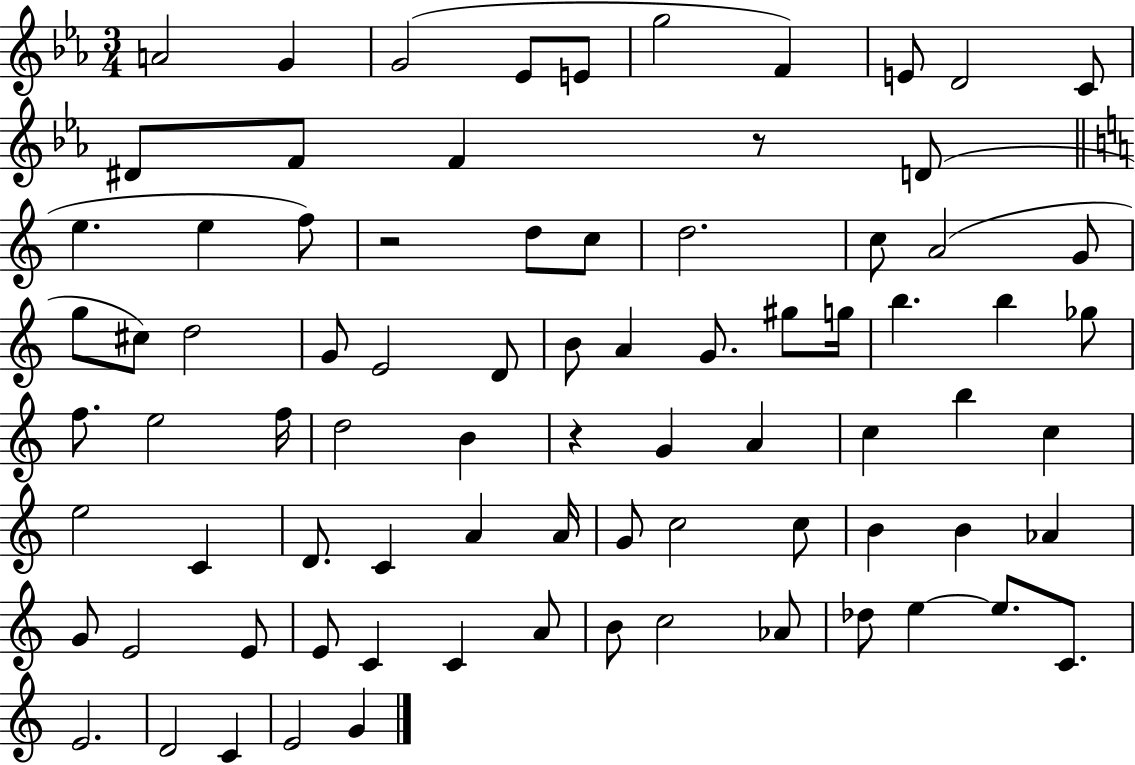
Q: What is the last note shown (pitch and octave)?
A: G4